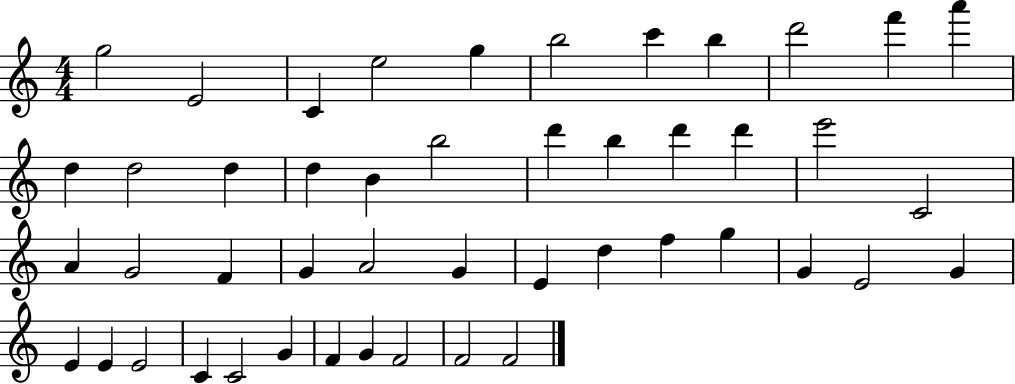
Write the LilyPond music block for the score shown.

{
  \clef treble
  \numericTimeSignature
  \time 4/4
  \key c \major
  g''2 e'2 | c'4 e''2 g''4 | b''2 c'''4 b''4 | d'''2 f'''4 a'''4 | \break d''4 d''2 d''4 | d''4 b'4 b''2 | d'''4 b''4 d'''4 d'''4 | e'''2 c'2 | \break a'4 g'2 f'4 | g'4 a'2 g'4 | e'4 d''4 f''4 g''4 | g'4 e'2 g'4 | \break e'4 e'4 e'2 | c'4 c'2 g'4 | f'4 g'4 f'2 | f'2 f'2 | \break \bar "|."
}